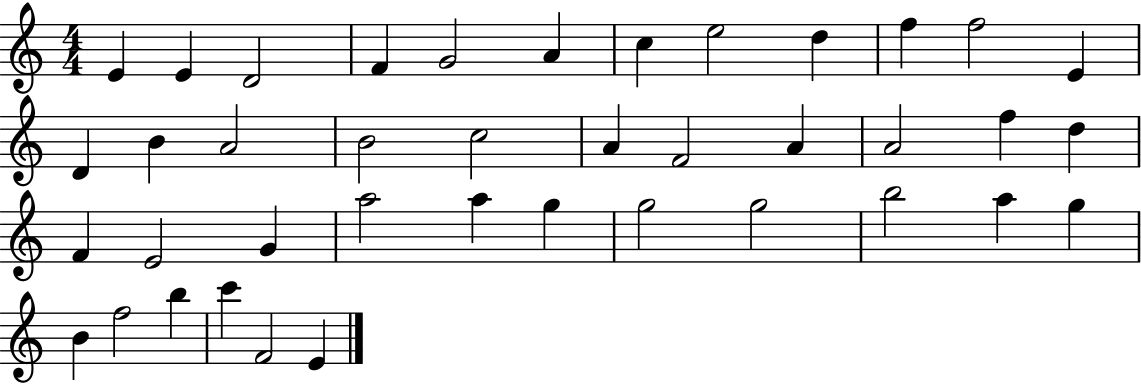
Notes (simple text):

E4/q E4/q D4/h F4/q G4/h A4/q C5/q E5/h D5/q F5/q F5/h E4/q D4/q B4/q A4/h B4/h C5/h A4/q F4/h A4/q A4/h F5/q D5/q F4/q E4/h G4/q A5/h A5/q G5/q G5/h G5/h B5/h A5/q G5/q B4/q F5/h B5/q C6/q F4/h E4/q